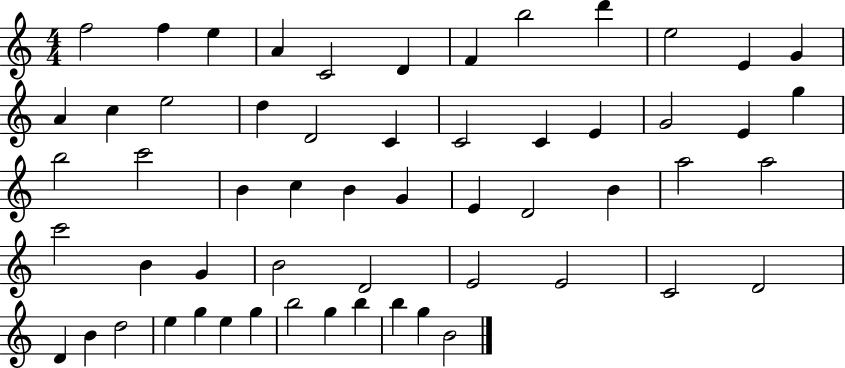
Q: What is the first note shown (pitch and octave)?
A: F5